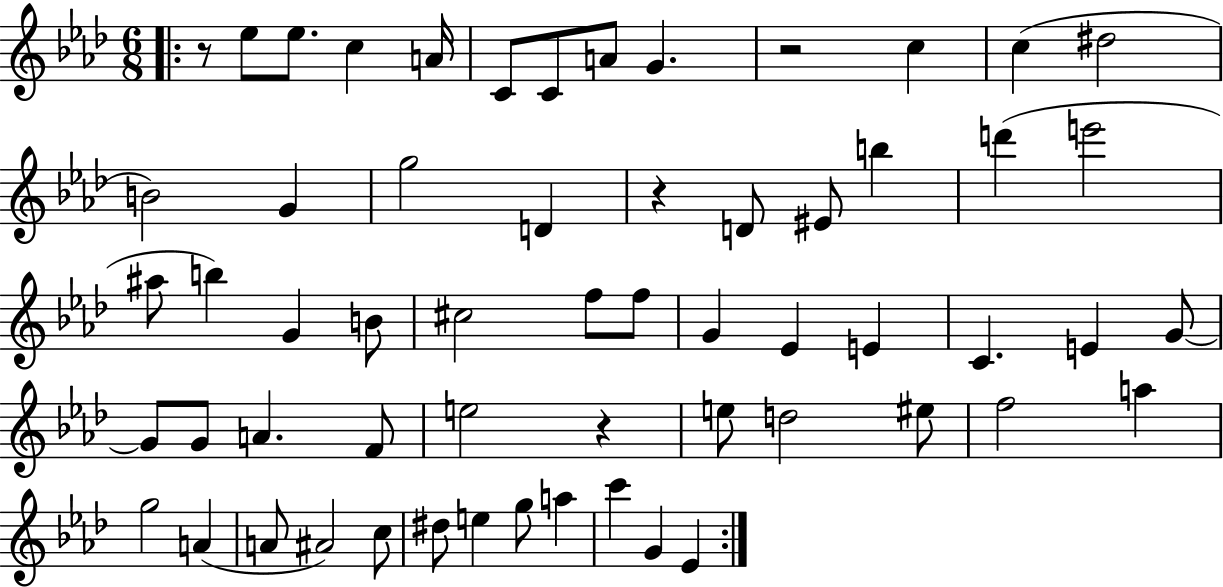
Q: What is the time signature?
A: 6/8